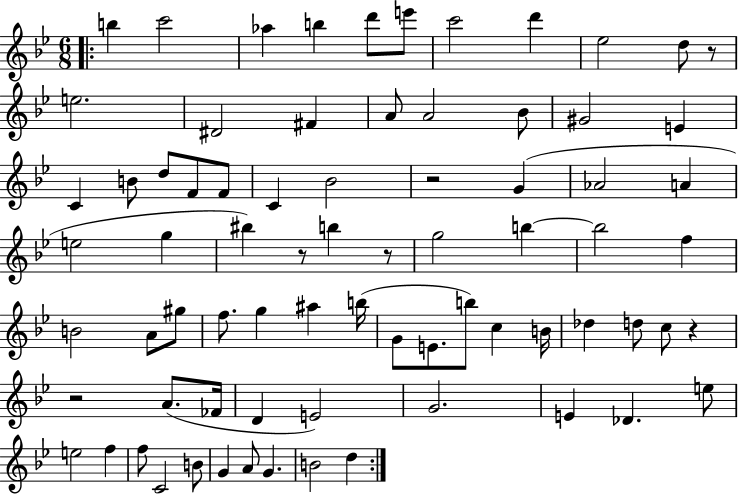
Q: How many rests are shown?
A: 6